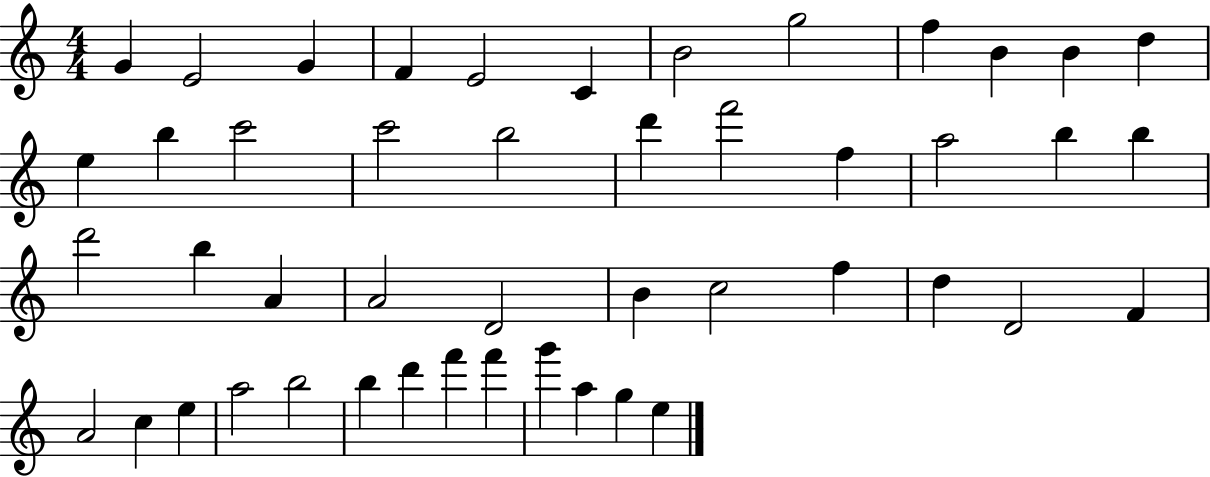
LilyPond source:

{
  \clef treble
  \numericTimeSignature
  \time 4/4
  \key c \major
  g'4 e'2 g'4 | f'4 e'2 c'4 | b'2 g''2 | f''4 b'4 b'4 d''4 | \break e''4 b''4 c'''2 | c'''2 b''2 | d'''4 f'''2 f''4 | a''2 b''4 b''4 | \break d'''2 b''4 a'4 | a'2 d'2 | b'4 c''2 f''4 | d''4 d'2 f'4 | \break a'2 c''4 e''4 | a''2 b''2 | b''4 d'''4 f'''4 f'''4 | g'''4 a''4 g''4 e''4 | \break \bar "|."
}